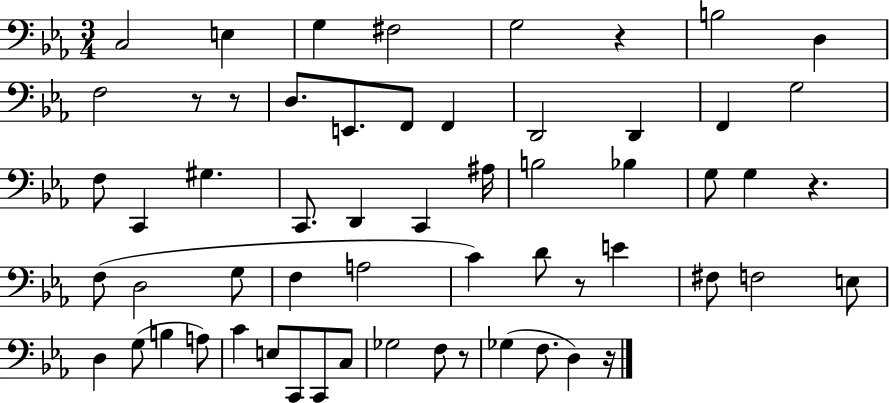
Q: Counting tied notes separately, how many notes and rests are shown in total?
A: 59